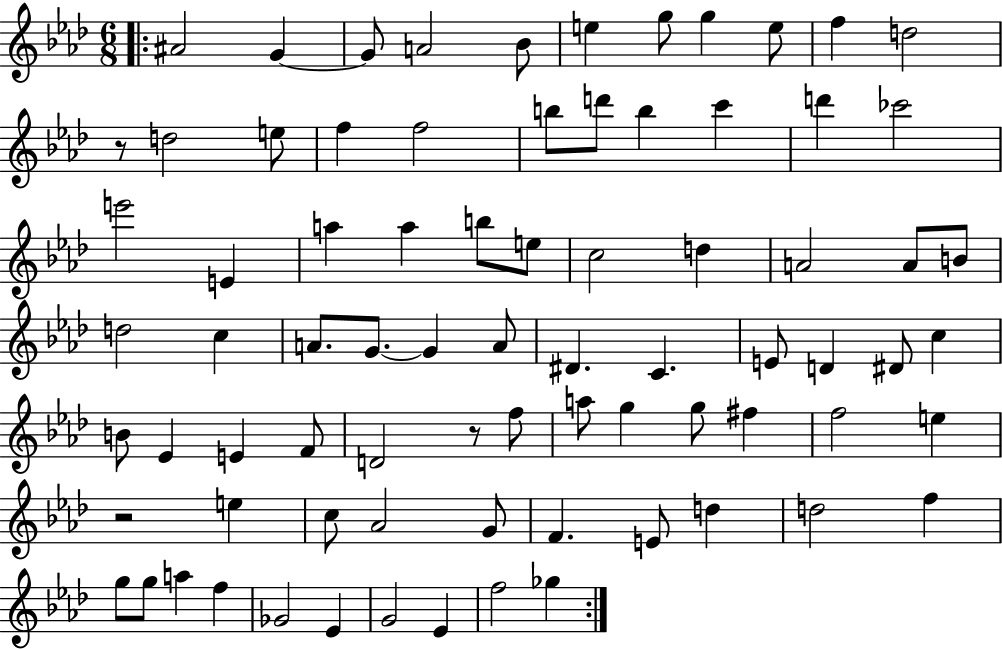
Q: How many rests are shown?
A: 3